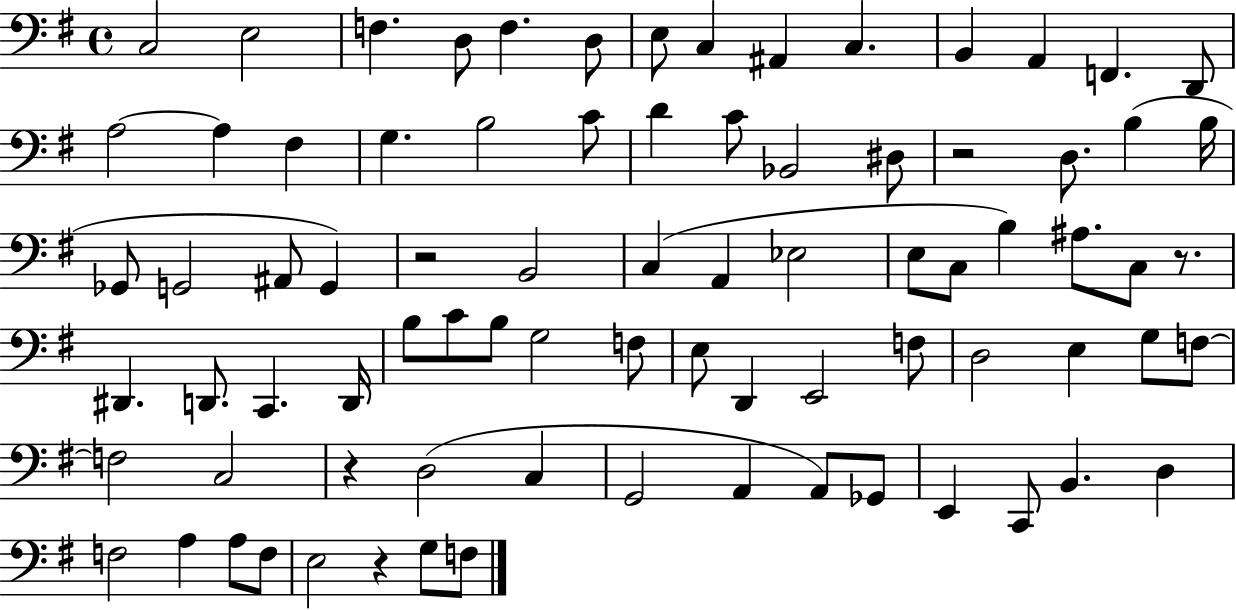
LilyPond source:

{
  \clef bass
  \time 4/4
  \defaultTimeSignature
  \key g \major
  c2 e2 | f4. d8 f4. d8 | e8 c4 ais,4 c4. | b,4 a,4 f,4. d,8 | \break a2~ a4 fis4 | g4. b2 c'8 | d'4 c'8 bes,2 dis8 | r2 d8. b4( b16 | \break ges,8 g,2 ais,8 g,4) | r2 b,2 | c4( a,4 ees2 | e8 c8 b4) ais8. c8 r8. | \break dis,4. d,8. c,4. d,16 | b8 c'8 b8 g2 f8 | e8 d,4 e,2 f8 | d2 e4 g8 f8~ | \break f2 c2 | r4 d2( c4 | g,2 a,4 a,8) ges,8 | e,4 c,8 b,4. d4 | \break f2 a4 a8 f8 | e2 r4 g8 f8 | \bar "|."
}